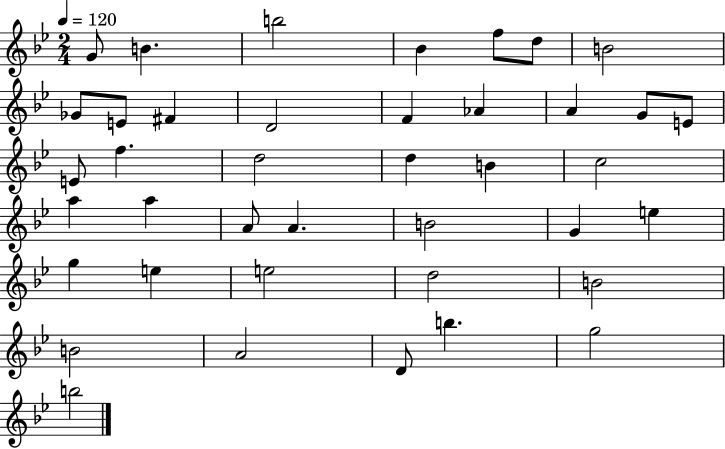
{
  \clef treble
  \numericTimeSignature
  \time 2/4
  \key bes \major
  \tempo 4 = 120
  g'8 b'4. | b''2 | bes'4 f''8 d''8 | b'2 | \break ges'8 e'8 fis'4 | d'2 | f'4 aes'4 | a'4 g'8 e'8 | \break e'8 f''4. | d''2 | d''4 b'4 | c''2 | \break a''4 a''4 | a'8 a'4. | b'2 | g'4 e''4 | \break g''4 e''4 | e''2 | d''2 | b'2 | \break b'2 | a'2 | d'8 b''4. | g''2 | \break b''2 | \bar "|."
}